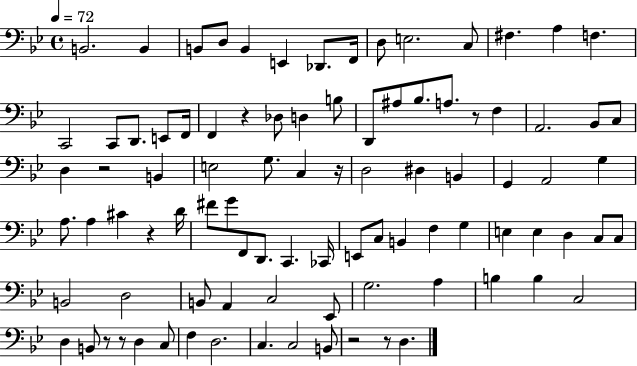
{
  \clef bass
  \time 4/4
  \defaultTimeSignature
  \key bes \major
  \tempo 4 = 72
  b,2. b,4 | b,8 d8 b,4 e,4 des,8. f,16 | d8 e2. c8 | fis4. a4 f4. | \break c,2 c,8 d,8. e,8 f,16 | f,4 r4 des8 d4 b8 | d,8 ais8 bes8. a8. r8 f4 | a,2. bes,8 c8 | \break d4 r2 b,4 | e2 g8. c4 r16 | d2 dis4 b,4 | g,4 a,2 g4 | \break a8. a4 cis'4 r4 d'16 | fis'8 g'8 f,8 d,8. c,4. ces,16 | e,8 c8 b,4 f4 g4 | e4 e4 d4 c8 c8 | \break b,2 d2 | b,8 a,4 c2 ees,8 | g2. a4 | b4 b4 c2 | \break d4 b,8 r8 r8 d4 c8 | f4 d2. | c4. c2 b,8 | r2 r8 d4. | \break \bar "|."
}